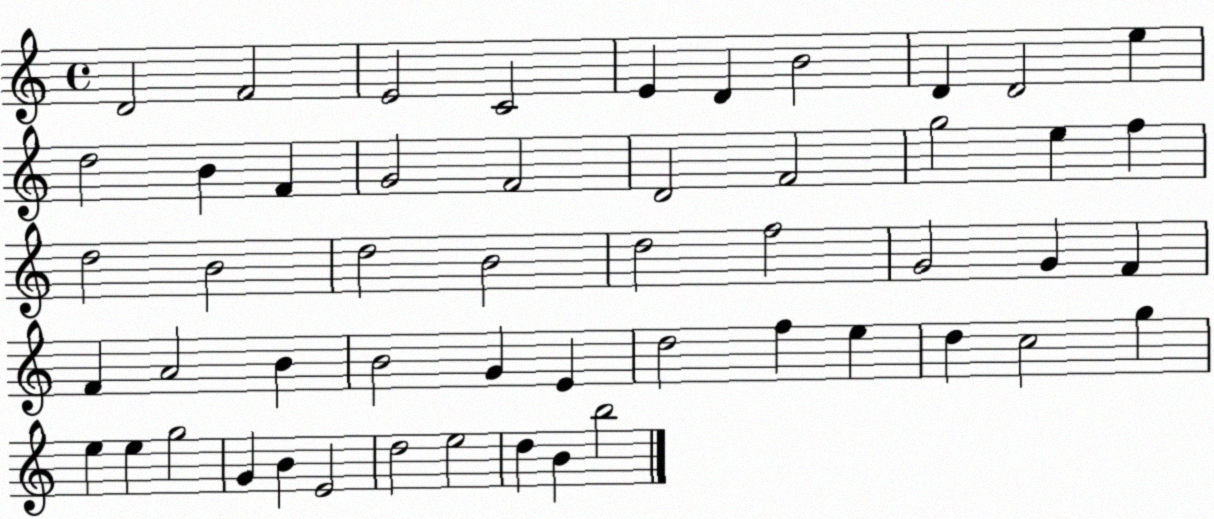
X:1
T:
M:C
L:1/8
K:C
D4 F4 | E4 C4 | E2 D2 B4 | D2 D4 e2 |
d4 B2 F2 | G4 F4 | D4 F4 | g4 e2 f2 |
d4 B4 | d4 B4 | d4 f4 | G4 G2 F2 |
F2 A4 B2 | B4 G2 E2 | d4 f2 e2 | d2 c4 g2 |
e2 e2 g4 | G2 B2 E4 | d4 e4 | d2 B2 b4 |]